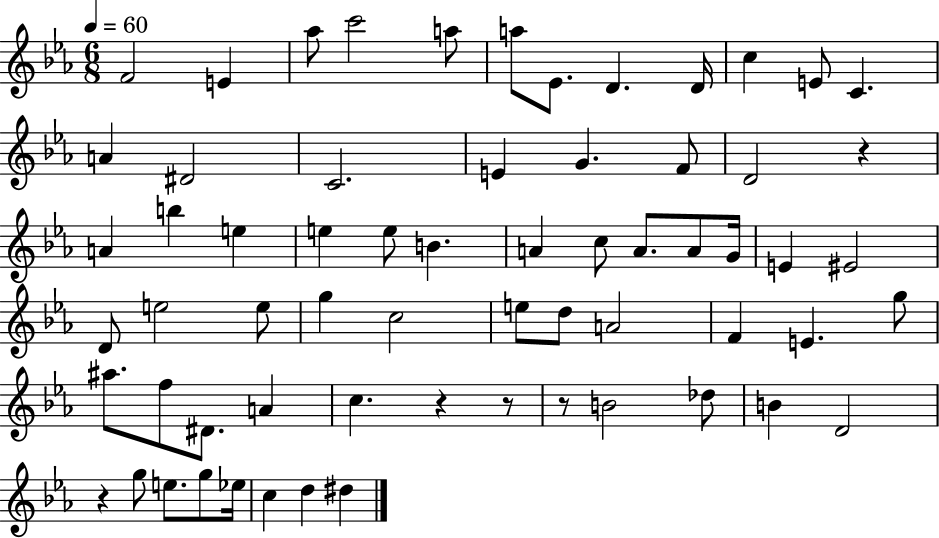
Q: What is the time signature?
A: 6/8